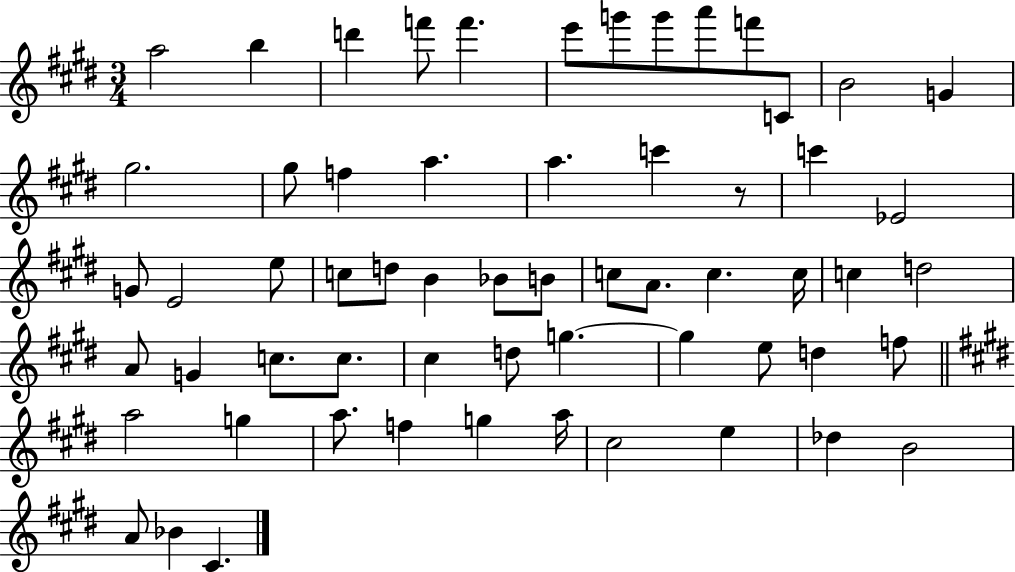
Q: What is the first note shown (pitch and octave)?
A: A5